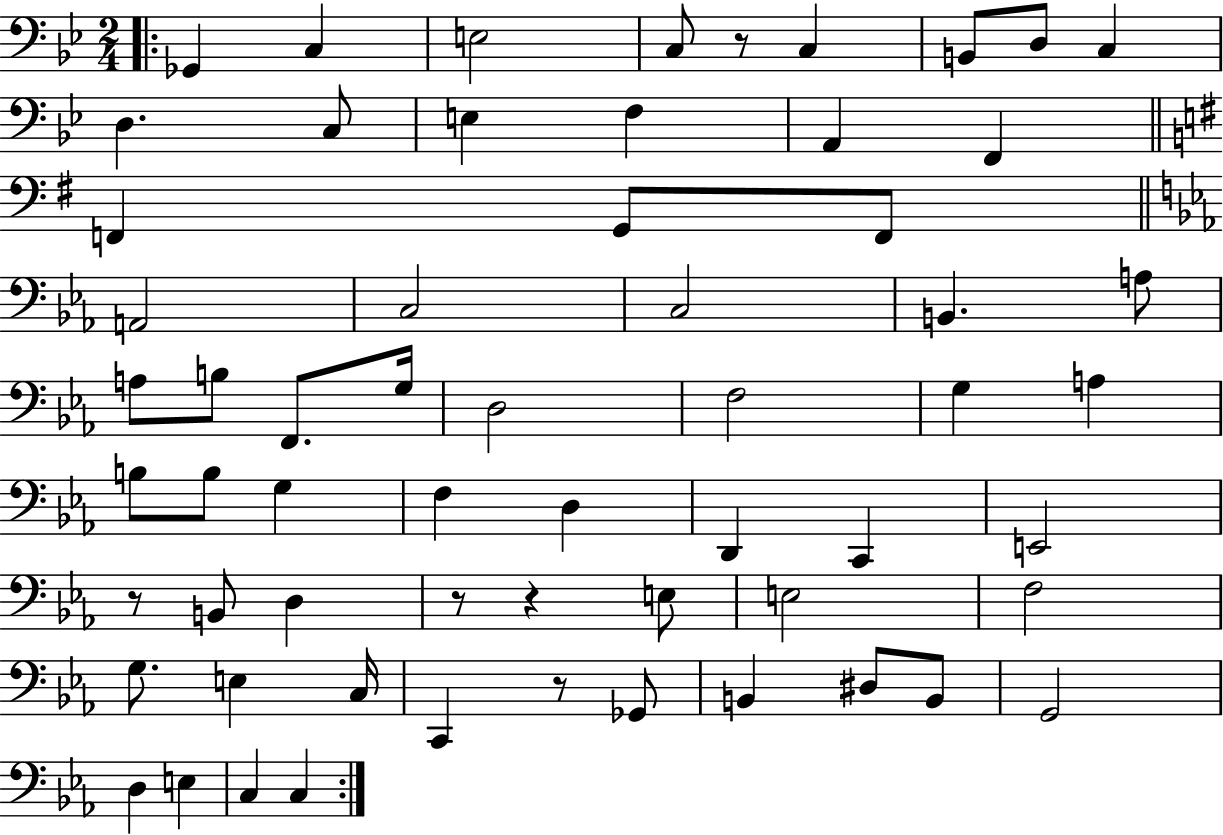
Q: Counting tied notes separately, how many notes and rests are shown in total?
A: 61